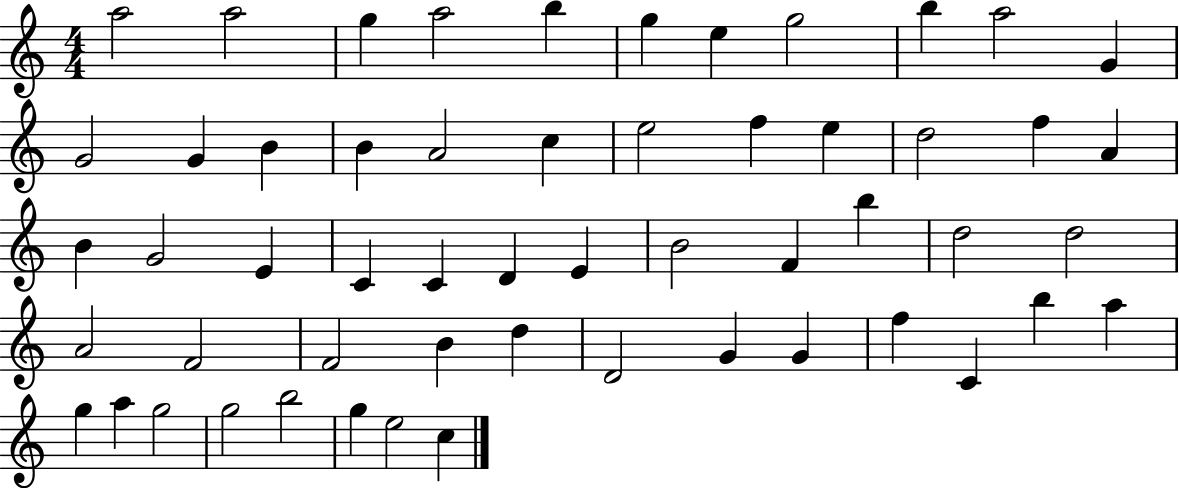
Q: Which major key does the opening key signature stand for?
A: C major